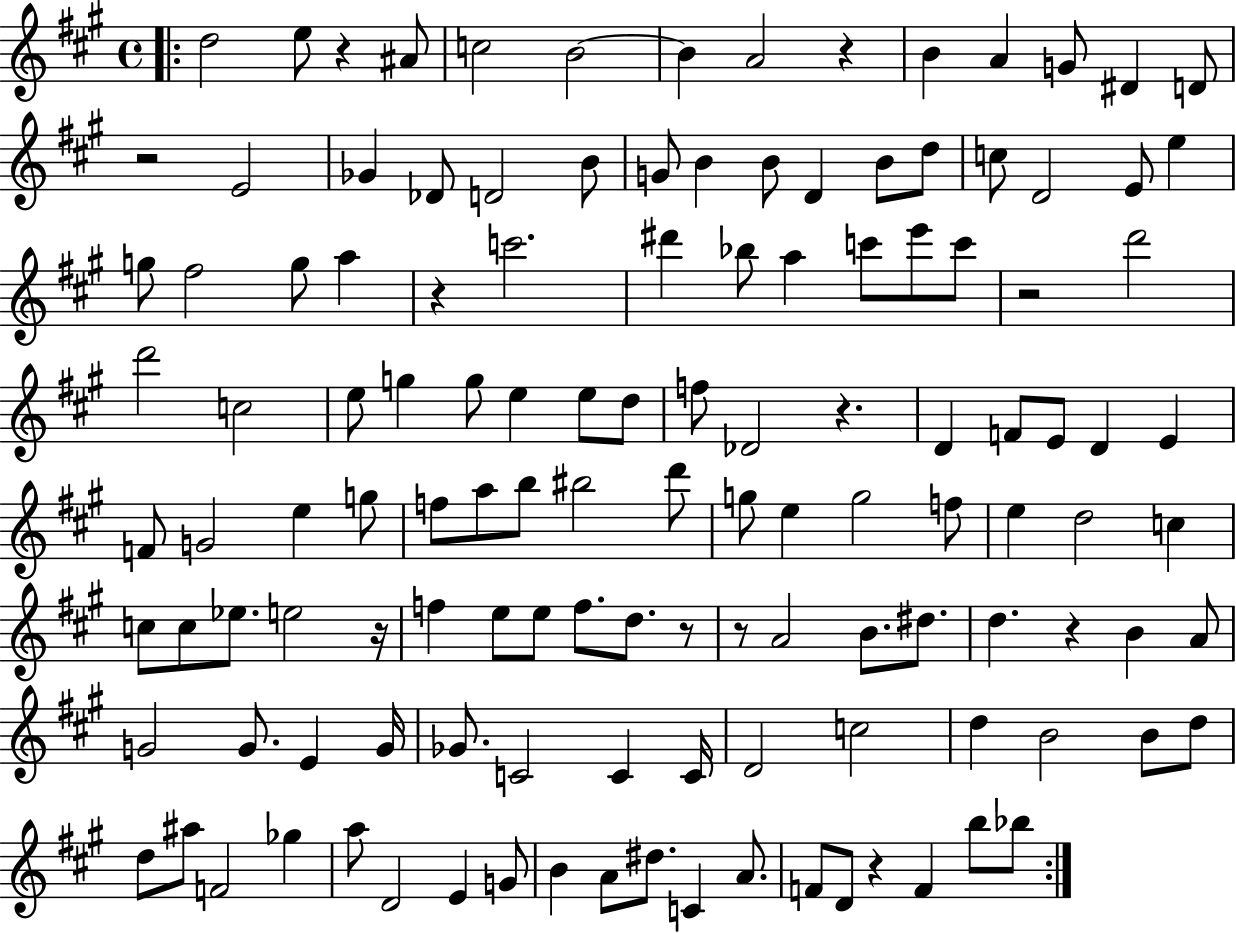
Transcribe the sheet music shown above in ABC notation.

X:1
T:
M:C
L:1/8
K:A
|: d4 e z2 ^A | =c4 B4- | B2 A4 z2 | B2 A2 =G ^D2 =D |
z4 E4 | _G2 _D =D4 B | =G B2 B D2 B d | =c D4 E e2 |
=g f4 =g a2 | z2 =c'6 | ^d'2 _b a2 =c' e' =c' | z4 d'4 |
d'4 =c4 | e =g2 =g e2 e d | =f _D4 z3 | D2 =F E D2 E2 |
=F =G4 e2 =g | =f a b ^b4 d' | =g e2 =g4 =f | e2 d4 =c2 |
=c =c _e3/2 =e4 z/2 | =f2 e e =f3/2 d3/2 z | z A4 B3/2 ^d3/2 | d3 z2 B2 A |
=G4 =G3/2 E2 =G/2 | _G3/2 =C4 =C2 =C/2 | D4 =c4 | d2 B4 B d |
d ^a =F4 _g2 | a D4 E2 =G | B2 A ^d3/2 =C2 A3/2 | =F D z2 =F2 b _b :|